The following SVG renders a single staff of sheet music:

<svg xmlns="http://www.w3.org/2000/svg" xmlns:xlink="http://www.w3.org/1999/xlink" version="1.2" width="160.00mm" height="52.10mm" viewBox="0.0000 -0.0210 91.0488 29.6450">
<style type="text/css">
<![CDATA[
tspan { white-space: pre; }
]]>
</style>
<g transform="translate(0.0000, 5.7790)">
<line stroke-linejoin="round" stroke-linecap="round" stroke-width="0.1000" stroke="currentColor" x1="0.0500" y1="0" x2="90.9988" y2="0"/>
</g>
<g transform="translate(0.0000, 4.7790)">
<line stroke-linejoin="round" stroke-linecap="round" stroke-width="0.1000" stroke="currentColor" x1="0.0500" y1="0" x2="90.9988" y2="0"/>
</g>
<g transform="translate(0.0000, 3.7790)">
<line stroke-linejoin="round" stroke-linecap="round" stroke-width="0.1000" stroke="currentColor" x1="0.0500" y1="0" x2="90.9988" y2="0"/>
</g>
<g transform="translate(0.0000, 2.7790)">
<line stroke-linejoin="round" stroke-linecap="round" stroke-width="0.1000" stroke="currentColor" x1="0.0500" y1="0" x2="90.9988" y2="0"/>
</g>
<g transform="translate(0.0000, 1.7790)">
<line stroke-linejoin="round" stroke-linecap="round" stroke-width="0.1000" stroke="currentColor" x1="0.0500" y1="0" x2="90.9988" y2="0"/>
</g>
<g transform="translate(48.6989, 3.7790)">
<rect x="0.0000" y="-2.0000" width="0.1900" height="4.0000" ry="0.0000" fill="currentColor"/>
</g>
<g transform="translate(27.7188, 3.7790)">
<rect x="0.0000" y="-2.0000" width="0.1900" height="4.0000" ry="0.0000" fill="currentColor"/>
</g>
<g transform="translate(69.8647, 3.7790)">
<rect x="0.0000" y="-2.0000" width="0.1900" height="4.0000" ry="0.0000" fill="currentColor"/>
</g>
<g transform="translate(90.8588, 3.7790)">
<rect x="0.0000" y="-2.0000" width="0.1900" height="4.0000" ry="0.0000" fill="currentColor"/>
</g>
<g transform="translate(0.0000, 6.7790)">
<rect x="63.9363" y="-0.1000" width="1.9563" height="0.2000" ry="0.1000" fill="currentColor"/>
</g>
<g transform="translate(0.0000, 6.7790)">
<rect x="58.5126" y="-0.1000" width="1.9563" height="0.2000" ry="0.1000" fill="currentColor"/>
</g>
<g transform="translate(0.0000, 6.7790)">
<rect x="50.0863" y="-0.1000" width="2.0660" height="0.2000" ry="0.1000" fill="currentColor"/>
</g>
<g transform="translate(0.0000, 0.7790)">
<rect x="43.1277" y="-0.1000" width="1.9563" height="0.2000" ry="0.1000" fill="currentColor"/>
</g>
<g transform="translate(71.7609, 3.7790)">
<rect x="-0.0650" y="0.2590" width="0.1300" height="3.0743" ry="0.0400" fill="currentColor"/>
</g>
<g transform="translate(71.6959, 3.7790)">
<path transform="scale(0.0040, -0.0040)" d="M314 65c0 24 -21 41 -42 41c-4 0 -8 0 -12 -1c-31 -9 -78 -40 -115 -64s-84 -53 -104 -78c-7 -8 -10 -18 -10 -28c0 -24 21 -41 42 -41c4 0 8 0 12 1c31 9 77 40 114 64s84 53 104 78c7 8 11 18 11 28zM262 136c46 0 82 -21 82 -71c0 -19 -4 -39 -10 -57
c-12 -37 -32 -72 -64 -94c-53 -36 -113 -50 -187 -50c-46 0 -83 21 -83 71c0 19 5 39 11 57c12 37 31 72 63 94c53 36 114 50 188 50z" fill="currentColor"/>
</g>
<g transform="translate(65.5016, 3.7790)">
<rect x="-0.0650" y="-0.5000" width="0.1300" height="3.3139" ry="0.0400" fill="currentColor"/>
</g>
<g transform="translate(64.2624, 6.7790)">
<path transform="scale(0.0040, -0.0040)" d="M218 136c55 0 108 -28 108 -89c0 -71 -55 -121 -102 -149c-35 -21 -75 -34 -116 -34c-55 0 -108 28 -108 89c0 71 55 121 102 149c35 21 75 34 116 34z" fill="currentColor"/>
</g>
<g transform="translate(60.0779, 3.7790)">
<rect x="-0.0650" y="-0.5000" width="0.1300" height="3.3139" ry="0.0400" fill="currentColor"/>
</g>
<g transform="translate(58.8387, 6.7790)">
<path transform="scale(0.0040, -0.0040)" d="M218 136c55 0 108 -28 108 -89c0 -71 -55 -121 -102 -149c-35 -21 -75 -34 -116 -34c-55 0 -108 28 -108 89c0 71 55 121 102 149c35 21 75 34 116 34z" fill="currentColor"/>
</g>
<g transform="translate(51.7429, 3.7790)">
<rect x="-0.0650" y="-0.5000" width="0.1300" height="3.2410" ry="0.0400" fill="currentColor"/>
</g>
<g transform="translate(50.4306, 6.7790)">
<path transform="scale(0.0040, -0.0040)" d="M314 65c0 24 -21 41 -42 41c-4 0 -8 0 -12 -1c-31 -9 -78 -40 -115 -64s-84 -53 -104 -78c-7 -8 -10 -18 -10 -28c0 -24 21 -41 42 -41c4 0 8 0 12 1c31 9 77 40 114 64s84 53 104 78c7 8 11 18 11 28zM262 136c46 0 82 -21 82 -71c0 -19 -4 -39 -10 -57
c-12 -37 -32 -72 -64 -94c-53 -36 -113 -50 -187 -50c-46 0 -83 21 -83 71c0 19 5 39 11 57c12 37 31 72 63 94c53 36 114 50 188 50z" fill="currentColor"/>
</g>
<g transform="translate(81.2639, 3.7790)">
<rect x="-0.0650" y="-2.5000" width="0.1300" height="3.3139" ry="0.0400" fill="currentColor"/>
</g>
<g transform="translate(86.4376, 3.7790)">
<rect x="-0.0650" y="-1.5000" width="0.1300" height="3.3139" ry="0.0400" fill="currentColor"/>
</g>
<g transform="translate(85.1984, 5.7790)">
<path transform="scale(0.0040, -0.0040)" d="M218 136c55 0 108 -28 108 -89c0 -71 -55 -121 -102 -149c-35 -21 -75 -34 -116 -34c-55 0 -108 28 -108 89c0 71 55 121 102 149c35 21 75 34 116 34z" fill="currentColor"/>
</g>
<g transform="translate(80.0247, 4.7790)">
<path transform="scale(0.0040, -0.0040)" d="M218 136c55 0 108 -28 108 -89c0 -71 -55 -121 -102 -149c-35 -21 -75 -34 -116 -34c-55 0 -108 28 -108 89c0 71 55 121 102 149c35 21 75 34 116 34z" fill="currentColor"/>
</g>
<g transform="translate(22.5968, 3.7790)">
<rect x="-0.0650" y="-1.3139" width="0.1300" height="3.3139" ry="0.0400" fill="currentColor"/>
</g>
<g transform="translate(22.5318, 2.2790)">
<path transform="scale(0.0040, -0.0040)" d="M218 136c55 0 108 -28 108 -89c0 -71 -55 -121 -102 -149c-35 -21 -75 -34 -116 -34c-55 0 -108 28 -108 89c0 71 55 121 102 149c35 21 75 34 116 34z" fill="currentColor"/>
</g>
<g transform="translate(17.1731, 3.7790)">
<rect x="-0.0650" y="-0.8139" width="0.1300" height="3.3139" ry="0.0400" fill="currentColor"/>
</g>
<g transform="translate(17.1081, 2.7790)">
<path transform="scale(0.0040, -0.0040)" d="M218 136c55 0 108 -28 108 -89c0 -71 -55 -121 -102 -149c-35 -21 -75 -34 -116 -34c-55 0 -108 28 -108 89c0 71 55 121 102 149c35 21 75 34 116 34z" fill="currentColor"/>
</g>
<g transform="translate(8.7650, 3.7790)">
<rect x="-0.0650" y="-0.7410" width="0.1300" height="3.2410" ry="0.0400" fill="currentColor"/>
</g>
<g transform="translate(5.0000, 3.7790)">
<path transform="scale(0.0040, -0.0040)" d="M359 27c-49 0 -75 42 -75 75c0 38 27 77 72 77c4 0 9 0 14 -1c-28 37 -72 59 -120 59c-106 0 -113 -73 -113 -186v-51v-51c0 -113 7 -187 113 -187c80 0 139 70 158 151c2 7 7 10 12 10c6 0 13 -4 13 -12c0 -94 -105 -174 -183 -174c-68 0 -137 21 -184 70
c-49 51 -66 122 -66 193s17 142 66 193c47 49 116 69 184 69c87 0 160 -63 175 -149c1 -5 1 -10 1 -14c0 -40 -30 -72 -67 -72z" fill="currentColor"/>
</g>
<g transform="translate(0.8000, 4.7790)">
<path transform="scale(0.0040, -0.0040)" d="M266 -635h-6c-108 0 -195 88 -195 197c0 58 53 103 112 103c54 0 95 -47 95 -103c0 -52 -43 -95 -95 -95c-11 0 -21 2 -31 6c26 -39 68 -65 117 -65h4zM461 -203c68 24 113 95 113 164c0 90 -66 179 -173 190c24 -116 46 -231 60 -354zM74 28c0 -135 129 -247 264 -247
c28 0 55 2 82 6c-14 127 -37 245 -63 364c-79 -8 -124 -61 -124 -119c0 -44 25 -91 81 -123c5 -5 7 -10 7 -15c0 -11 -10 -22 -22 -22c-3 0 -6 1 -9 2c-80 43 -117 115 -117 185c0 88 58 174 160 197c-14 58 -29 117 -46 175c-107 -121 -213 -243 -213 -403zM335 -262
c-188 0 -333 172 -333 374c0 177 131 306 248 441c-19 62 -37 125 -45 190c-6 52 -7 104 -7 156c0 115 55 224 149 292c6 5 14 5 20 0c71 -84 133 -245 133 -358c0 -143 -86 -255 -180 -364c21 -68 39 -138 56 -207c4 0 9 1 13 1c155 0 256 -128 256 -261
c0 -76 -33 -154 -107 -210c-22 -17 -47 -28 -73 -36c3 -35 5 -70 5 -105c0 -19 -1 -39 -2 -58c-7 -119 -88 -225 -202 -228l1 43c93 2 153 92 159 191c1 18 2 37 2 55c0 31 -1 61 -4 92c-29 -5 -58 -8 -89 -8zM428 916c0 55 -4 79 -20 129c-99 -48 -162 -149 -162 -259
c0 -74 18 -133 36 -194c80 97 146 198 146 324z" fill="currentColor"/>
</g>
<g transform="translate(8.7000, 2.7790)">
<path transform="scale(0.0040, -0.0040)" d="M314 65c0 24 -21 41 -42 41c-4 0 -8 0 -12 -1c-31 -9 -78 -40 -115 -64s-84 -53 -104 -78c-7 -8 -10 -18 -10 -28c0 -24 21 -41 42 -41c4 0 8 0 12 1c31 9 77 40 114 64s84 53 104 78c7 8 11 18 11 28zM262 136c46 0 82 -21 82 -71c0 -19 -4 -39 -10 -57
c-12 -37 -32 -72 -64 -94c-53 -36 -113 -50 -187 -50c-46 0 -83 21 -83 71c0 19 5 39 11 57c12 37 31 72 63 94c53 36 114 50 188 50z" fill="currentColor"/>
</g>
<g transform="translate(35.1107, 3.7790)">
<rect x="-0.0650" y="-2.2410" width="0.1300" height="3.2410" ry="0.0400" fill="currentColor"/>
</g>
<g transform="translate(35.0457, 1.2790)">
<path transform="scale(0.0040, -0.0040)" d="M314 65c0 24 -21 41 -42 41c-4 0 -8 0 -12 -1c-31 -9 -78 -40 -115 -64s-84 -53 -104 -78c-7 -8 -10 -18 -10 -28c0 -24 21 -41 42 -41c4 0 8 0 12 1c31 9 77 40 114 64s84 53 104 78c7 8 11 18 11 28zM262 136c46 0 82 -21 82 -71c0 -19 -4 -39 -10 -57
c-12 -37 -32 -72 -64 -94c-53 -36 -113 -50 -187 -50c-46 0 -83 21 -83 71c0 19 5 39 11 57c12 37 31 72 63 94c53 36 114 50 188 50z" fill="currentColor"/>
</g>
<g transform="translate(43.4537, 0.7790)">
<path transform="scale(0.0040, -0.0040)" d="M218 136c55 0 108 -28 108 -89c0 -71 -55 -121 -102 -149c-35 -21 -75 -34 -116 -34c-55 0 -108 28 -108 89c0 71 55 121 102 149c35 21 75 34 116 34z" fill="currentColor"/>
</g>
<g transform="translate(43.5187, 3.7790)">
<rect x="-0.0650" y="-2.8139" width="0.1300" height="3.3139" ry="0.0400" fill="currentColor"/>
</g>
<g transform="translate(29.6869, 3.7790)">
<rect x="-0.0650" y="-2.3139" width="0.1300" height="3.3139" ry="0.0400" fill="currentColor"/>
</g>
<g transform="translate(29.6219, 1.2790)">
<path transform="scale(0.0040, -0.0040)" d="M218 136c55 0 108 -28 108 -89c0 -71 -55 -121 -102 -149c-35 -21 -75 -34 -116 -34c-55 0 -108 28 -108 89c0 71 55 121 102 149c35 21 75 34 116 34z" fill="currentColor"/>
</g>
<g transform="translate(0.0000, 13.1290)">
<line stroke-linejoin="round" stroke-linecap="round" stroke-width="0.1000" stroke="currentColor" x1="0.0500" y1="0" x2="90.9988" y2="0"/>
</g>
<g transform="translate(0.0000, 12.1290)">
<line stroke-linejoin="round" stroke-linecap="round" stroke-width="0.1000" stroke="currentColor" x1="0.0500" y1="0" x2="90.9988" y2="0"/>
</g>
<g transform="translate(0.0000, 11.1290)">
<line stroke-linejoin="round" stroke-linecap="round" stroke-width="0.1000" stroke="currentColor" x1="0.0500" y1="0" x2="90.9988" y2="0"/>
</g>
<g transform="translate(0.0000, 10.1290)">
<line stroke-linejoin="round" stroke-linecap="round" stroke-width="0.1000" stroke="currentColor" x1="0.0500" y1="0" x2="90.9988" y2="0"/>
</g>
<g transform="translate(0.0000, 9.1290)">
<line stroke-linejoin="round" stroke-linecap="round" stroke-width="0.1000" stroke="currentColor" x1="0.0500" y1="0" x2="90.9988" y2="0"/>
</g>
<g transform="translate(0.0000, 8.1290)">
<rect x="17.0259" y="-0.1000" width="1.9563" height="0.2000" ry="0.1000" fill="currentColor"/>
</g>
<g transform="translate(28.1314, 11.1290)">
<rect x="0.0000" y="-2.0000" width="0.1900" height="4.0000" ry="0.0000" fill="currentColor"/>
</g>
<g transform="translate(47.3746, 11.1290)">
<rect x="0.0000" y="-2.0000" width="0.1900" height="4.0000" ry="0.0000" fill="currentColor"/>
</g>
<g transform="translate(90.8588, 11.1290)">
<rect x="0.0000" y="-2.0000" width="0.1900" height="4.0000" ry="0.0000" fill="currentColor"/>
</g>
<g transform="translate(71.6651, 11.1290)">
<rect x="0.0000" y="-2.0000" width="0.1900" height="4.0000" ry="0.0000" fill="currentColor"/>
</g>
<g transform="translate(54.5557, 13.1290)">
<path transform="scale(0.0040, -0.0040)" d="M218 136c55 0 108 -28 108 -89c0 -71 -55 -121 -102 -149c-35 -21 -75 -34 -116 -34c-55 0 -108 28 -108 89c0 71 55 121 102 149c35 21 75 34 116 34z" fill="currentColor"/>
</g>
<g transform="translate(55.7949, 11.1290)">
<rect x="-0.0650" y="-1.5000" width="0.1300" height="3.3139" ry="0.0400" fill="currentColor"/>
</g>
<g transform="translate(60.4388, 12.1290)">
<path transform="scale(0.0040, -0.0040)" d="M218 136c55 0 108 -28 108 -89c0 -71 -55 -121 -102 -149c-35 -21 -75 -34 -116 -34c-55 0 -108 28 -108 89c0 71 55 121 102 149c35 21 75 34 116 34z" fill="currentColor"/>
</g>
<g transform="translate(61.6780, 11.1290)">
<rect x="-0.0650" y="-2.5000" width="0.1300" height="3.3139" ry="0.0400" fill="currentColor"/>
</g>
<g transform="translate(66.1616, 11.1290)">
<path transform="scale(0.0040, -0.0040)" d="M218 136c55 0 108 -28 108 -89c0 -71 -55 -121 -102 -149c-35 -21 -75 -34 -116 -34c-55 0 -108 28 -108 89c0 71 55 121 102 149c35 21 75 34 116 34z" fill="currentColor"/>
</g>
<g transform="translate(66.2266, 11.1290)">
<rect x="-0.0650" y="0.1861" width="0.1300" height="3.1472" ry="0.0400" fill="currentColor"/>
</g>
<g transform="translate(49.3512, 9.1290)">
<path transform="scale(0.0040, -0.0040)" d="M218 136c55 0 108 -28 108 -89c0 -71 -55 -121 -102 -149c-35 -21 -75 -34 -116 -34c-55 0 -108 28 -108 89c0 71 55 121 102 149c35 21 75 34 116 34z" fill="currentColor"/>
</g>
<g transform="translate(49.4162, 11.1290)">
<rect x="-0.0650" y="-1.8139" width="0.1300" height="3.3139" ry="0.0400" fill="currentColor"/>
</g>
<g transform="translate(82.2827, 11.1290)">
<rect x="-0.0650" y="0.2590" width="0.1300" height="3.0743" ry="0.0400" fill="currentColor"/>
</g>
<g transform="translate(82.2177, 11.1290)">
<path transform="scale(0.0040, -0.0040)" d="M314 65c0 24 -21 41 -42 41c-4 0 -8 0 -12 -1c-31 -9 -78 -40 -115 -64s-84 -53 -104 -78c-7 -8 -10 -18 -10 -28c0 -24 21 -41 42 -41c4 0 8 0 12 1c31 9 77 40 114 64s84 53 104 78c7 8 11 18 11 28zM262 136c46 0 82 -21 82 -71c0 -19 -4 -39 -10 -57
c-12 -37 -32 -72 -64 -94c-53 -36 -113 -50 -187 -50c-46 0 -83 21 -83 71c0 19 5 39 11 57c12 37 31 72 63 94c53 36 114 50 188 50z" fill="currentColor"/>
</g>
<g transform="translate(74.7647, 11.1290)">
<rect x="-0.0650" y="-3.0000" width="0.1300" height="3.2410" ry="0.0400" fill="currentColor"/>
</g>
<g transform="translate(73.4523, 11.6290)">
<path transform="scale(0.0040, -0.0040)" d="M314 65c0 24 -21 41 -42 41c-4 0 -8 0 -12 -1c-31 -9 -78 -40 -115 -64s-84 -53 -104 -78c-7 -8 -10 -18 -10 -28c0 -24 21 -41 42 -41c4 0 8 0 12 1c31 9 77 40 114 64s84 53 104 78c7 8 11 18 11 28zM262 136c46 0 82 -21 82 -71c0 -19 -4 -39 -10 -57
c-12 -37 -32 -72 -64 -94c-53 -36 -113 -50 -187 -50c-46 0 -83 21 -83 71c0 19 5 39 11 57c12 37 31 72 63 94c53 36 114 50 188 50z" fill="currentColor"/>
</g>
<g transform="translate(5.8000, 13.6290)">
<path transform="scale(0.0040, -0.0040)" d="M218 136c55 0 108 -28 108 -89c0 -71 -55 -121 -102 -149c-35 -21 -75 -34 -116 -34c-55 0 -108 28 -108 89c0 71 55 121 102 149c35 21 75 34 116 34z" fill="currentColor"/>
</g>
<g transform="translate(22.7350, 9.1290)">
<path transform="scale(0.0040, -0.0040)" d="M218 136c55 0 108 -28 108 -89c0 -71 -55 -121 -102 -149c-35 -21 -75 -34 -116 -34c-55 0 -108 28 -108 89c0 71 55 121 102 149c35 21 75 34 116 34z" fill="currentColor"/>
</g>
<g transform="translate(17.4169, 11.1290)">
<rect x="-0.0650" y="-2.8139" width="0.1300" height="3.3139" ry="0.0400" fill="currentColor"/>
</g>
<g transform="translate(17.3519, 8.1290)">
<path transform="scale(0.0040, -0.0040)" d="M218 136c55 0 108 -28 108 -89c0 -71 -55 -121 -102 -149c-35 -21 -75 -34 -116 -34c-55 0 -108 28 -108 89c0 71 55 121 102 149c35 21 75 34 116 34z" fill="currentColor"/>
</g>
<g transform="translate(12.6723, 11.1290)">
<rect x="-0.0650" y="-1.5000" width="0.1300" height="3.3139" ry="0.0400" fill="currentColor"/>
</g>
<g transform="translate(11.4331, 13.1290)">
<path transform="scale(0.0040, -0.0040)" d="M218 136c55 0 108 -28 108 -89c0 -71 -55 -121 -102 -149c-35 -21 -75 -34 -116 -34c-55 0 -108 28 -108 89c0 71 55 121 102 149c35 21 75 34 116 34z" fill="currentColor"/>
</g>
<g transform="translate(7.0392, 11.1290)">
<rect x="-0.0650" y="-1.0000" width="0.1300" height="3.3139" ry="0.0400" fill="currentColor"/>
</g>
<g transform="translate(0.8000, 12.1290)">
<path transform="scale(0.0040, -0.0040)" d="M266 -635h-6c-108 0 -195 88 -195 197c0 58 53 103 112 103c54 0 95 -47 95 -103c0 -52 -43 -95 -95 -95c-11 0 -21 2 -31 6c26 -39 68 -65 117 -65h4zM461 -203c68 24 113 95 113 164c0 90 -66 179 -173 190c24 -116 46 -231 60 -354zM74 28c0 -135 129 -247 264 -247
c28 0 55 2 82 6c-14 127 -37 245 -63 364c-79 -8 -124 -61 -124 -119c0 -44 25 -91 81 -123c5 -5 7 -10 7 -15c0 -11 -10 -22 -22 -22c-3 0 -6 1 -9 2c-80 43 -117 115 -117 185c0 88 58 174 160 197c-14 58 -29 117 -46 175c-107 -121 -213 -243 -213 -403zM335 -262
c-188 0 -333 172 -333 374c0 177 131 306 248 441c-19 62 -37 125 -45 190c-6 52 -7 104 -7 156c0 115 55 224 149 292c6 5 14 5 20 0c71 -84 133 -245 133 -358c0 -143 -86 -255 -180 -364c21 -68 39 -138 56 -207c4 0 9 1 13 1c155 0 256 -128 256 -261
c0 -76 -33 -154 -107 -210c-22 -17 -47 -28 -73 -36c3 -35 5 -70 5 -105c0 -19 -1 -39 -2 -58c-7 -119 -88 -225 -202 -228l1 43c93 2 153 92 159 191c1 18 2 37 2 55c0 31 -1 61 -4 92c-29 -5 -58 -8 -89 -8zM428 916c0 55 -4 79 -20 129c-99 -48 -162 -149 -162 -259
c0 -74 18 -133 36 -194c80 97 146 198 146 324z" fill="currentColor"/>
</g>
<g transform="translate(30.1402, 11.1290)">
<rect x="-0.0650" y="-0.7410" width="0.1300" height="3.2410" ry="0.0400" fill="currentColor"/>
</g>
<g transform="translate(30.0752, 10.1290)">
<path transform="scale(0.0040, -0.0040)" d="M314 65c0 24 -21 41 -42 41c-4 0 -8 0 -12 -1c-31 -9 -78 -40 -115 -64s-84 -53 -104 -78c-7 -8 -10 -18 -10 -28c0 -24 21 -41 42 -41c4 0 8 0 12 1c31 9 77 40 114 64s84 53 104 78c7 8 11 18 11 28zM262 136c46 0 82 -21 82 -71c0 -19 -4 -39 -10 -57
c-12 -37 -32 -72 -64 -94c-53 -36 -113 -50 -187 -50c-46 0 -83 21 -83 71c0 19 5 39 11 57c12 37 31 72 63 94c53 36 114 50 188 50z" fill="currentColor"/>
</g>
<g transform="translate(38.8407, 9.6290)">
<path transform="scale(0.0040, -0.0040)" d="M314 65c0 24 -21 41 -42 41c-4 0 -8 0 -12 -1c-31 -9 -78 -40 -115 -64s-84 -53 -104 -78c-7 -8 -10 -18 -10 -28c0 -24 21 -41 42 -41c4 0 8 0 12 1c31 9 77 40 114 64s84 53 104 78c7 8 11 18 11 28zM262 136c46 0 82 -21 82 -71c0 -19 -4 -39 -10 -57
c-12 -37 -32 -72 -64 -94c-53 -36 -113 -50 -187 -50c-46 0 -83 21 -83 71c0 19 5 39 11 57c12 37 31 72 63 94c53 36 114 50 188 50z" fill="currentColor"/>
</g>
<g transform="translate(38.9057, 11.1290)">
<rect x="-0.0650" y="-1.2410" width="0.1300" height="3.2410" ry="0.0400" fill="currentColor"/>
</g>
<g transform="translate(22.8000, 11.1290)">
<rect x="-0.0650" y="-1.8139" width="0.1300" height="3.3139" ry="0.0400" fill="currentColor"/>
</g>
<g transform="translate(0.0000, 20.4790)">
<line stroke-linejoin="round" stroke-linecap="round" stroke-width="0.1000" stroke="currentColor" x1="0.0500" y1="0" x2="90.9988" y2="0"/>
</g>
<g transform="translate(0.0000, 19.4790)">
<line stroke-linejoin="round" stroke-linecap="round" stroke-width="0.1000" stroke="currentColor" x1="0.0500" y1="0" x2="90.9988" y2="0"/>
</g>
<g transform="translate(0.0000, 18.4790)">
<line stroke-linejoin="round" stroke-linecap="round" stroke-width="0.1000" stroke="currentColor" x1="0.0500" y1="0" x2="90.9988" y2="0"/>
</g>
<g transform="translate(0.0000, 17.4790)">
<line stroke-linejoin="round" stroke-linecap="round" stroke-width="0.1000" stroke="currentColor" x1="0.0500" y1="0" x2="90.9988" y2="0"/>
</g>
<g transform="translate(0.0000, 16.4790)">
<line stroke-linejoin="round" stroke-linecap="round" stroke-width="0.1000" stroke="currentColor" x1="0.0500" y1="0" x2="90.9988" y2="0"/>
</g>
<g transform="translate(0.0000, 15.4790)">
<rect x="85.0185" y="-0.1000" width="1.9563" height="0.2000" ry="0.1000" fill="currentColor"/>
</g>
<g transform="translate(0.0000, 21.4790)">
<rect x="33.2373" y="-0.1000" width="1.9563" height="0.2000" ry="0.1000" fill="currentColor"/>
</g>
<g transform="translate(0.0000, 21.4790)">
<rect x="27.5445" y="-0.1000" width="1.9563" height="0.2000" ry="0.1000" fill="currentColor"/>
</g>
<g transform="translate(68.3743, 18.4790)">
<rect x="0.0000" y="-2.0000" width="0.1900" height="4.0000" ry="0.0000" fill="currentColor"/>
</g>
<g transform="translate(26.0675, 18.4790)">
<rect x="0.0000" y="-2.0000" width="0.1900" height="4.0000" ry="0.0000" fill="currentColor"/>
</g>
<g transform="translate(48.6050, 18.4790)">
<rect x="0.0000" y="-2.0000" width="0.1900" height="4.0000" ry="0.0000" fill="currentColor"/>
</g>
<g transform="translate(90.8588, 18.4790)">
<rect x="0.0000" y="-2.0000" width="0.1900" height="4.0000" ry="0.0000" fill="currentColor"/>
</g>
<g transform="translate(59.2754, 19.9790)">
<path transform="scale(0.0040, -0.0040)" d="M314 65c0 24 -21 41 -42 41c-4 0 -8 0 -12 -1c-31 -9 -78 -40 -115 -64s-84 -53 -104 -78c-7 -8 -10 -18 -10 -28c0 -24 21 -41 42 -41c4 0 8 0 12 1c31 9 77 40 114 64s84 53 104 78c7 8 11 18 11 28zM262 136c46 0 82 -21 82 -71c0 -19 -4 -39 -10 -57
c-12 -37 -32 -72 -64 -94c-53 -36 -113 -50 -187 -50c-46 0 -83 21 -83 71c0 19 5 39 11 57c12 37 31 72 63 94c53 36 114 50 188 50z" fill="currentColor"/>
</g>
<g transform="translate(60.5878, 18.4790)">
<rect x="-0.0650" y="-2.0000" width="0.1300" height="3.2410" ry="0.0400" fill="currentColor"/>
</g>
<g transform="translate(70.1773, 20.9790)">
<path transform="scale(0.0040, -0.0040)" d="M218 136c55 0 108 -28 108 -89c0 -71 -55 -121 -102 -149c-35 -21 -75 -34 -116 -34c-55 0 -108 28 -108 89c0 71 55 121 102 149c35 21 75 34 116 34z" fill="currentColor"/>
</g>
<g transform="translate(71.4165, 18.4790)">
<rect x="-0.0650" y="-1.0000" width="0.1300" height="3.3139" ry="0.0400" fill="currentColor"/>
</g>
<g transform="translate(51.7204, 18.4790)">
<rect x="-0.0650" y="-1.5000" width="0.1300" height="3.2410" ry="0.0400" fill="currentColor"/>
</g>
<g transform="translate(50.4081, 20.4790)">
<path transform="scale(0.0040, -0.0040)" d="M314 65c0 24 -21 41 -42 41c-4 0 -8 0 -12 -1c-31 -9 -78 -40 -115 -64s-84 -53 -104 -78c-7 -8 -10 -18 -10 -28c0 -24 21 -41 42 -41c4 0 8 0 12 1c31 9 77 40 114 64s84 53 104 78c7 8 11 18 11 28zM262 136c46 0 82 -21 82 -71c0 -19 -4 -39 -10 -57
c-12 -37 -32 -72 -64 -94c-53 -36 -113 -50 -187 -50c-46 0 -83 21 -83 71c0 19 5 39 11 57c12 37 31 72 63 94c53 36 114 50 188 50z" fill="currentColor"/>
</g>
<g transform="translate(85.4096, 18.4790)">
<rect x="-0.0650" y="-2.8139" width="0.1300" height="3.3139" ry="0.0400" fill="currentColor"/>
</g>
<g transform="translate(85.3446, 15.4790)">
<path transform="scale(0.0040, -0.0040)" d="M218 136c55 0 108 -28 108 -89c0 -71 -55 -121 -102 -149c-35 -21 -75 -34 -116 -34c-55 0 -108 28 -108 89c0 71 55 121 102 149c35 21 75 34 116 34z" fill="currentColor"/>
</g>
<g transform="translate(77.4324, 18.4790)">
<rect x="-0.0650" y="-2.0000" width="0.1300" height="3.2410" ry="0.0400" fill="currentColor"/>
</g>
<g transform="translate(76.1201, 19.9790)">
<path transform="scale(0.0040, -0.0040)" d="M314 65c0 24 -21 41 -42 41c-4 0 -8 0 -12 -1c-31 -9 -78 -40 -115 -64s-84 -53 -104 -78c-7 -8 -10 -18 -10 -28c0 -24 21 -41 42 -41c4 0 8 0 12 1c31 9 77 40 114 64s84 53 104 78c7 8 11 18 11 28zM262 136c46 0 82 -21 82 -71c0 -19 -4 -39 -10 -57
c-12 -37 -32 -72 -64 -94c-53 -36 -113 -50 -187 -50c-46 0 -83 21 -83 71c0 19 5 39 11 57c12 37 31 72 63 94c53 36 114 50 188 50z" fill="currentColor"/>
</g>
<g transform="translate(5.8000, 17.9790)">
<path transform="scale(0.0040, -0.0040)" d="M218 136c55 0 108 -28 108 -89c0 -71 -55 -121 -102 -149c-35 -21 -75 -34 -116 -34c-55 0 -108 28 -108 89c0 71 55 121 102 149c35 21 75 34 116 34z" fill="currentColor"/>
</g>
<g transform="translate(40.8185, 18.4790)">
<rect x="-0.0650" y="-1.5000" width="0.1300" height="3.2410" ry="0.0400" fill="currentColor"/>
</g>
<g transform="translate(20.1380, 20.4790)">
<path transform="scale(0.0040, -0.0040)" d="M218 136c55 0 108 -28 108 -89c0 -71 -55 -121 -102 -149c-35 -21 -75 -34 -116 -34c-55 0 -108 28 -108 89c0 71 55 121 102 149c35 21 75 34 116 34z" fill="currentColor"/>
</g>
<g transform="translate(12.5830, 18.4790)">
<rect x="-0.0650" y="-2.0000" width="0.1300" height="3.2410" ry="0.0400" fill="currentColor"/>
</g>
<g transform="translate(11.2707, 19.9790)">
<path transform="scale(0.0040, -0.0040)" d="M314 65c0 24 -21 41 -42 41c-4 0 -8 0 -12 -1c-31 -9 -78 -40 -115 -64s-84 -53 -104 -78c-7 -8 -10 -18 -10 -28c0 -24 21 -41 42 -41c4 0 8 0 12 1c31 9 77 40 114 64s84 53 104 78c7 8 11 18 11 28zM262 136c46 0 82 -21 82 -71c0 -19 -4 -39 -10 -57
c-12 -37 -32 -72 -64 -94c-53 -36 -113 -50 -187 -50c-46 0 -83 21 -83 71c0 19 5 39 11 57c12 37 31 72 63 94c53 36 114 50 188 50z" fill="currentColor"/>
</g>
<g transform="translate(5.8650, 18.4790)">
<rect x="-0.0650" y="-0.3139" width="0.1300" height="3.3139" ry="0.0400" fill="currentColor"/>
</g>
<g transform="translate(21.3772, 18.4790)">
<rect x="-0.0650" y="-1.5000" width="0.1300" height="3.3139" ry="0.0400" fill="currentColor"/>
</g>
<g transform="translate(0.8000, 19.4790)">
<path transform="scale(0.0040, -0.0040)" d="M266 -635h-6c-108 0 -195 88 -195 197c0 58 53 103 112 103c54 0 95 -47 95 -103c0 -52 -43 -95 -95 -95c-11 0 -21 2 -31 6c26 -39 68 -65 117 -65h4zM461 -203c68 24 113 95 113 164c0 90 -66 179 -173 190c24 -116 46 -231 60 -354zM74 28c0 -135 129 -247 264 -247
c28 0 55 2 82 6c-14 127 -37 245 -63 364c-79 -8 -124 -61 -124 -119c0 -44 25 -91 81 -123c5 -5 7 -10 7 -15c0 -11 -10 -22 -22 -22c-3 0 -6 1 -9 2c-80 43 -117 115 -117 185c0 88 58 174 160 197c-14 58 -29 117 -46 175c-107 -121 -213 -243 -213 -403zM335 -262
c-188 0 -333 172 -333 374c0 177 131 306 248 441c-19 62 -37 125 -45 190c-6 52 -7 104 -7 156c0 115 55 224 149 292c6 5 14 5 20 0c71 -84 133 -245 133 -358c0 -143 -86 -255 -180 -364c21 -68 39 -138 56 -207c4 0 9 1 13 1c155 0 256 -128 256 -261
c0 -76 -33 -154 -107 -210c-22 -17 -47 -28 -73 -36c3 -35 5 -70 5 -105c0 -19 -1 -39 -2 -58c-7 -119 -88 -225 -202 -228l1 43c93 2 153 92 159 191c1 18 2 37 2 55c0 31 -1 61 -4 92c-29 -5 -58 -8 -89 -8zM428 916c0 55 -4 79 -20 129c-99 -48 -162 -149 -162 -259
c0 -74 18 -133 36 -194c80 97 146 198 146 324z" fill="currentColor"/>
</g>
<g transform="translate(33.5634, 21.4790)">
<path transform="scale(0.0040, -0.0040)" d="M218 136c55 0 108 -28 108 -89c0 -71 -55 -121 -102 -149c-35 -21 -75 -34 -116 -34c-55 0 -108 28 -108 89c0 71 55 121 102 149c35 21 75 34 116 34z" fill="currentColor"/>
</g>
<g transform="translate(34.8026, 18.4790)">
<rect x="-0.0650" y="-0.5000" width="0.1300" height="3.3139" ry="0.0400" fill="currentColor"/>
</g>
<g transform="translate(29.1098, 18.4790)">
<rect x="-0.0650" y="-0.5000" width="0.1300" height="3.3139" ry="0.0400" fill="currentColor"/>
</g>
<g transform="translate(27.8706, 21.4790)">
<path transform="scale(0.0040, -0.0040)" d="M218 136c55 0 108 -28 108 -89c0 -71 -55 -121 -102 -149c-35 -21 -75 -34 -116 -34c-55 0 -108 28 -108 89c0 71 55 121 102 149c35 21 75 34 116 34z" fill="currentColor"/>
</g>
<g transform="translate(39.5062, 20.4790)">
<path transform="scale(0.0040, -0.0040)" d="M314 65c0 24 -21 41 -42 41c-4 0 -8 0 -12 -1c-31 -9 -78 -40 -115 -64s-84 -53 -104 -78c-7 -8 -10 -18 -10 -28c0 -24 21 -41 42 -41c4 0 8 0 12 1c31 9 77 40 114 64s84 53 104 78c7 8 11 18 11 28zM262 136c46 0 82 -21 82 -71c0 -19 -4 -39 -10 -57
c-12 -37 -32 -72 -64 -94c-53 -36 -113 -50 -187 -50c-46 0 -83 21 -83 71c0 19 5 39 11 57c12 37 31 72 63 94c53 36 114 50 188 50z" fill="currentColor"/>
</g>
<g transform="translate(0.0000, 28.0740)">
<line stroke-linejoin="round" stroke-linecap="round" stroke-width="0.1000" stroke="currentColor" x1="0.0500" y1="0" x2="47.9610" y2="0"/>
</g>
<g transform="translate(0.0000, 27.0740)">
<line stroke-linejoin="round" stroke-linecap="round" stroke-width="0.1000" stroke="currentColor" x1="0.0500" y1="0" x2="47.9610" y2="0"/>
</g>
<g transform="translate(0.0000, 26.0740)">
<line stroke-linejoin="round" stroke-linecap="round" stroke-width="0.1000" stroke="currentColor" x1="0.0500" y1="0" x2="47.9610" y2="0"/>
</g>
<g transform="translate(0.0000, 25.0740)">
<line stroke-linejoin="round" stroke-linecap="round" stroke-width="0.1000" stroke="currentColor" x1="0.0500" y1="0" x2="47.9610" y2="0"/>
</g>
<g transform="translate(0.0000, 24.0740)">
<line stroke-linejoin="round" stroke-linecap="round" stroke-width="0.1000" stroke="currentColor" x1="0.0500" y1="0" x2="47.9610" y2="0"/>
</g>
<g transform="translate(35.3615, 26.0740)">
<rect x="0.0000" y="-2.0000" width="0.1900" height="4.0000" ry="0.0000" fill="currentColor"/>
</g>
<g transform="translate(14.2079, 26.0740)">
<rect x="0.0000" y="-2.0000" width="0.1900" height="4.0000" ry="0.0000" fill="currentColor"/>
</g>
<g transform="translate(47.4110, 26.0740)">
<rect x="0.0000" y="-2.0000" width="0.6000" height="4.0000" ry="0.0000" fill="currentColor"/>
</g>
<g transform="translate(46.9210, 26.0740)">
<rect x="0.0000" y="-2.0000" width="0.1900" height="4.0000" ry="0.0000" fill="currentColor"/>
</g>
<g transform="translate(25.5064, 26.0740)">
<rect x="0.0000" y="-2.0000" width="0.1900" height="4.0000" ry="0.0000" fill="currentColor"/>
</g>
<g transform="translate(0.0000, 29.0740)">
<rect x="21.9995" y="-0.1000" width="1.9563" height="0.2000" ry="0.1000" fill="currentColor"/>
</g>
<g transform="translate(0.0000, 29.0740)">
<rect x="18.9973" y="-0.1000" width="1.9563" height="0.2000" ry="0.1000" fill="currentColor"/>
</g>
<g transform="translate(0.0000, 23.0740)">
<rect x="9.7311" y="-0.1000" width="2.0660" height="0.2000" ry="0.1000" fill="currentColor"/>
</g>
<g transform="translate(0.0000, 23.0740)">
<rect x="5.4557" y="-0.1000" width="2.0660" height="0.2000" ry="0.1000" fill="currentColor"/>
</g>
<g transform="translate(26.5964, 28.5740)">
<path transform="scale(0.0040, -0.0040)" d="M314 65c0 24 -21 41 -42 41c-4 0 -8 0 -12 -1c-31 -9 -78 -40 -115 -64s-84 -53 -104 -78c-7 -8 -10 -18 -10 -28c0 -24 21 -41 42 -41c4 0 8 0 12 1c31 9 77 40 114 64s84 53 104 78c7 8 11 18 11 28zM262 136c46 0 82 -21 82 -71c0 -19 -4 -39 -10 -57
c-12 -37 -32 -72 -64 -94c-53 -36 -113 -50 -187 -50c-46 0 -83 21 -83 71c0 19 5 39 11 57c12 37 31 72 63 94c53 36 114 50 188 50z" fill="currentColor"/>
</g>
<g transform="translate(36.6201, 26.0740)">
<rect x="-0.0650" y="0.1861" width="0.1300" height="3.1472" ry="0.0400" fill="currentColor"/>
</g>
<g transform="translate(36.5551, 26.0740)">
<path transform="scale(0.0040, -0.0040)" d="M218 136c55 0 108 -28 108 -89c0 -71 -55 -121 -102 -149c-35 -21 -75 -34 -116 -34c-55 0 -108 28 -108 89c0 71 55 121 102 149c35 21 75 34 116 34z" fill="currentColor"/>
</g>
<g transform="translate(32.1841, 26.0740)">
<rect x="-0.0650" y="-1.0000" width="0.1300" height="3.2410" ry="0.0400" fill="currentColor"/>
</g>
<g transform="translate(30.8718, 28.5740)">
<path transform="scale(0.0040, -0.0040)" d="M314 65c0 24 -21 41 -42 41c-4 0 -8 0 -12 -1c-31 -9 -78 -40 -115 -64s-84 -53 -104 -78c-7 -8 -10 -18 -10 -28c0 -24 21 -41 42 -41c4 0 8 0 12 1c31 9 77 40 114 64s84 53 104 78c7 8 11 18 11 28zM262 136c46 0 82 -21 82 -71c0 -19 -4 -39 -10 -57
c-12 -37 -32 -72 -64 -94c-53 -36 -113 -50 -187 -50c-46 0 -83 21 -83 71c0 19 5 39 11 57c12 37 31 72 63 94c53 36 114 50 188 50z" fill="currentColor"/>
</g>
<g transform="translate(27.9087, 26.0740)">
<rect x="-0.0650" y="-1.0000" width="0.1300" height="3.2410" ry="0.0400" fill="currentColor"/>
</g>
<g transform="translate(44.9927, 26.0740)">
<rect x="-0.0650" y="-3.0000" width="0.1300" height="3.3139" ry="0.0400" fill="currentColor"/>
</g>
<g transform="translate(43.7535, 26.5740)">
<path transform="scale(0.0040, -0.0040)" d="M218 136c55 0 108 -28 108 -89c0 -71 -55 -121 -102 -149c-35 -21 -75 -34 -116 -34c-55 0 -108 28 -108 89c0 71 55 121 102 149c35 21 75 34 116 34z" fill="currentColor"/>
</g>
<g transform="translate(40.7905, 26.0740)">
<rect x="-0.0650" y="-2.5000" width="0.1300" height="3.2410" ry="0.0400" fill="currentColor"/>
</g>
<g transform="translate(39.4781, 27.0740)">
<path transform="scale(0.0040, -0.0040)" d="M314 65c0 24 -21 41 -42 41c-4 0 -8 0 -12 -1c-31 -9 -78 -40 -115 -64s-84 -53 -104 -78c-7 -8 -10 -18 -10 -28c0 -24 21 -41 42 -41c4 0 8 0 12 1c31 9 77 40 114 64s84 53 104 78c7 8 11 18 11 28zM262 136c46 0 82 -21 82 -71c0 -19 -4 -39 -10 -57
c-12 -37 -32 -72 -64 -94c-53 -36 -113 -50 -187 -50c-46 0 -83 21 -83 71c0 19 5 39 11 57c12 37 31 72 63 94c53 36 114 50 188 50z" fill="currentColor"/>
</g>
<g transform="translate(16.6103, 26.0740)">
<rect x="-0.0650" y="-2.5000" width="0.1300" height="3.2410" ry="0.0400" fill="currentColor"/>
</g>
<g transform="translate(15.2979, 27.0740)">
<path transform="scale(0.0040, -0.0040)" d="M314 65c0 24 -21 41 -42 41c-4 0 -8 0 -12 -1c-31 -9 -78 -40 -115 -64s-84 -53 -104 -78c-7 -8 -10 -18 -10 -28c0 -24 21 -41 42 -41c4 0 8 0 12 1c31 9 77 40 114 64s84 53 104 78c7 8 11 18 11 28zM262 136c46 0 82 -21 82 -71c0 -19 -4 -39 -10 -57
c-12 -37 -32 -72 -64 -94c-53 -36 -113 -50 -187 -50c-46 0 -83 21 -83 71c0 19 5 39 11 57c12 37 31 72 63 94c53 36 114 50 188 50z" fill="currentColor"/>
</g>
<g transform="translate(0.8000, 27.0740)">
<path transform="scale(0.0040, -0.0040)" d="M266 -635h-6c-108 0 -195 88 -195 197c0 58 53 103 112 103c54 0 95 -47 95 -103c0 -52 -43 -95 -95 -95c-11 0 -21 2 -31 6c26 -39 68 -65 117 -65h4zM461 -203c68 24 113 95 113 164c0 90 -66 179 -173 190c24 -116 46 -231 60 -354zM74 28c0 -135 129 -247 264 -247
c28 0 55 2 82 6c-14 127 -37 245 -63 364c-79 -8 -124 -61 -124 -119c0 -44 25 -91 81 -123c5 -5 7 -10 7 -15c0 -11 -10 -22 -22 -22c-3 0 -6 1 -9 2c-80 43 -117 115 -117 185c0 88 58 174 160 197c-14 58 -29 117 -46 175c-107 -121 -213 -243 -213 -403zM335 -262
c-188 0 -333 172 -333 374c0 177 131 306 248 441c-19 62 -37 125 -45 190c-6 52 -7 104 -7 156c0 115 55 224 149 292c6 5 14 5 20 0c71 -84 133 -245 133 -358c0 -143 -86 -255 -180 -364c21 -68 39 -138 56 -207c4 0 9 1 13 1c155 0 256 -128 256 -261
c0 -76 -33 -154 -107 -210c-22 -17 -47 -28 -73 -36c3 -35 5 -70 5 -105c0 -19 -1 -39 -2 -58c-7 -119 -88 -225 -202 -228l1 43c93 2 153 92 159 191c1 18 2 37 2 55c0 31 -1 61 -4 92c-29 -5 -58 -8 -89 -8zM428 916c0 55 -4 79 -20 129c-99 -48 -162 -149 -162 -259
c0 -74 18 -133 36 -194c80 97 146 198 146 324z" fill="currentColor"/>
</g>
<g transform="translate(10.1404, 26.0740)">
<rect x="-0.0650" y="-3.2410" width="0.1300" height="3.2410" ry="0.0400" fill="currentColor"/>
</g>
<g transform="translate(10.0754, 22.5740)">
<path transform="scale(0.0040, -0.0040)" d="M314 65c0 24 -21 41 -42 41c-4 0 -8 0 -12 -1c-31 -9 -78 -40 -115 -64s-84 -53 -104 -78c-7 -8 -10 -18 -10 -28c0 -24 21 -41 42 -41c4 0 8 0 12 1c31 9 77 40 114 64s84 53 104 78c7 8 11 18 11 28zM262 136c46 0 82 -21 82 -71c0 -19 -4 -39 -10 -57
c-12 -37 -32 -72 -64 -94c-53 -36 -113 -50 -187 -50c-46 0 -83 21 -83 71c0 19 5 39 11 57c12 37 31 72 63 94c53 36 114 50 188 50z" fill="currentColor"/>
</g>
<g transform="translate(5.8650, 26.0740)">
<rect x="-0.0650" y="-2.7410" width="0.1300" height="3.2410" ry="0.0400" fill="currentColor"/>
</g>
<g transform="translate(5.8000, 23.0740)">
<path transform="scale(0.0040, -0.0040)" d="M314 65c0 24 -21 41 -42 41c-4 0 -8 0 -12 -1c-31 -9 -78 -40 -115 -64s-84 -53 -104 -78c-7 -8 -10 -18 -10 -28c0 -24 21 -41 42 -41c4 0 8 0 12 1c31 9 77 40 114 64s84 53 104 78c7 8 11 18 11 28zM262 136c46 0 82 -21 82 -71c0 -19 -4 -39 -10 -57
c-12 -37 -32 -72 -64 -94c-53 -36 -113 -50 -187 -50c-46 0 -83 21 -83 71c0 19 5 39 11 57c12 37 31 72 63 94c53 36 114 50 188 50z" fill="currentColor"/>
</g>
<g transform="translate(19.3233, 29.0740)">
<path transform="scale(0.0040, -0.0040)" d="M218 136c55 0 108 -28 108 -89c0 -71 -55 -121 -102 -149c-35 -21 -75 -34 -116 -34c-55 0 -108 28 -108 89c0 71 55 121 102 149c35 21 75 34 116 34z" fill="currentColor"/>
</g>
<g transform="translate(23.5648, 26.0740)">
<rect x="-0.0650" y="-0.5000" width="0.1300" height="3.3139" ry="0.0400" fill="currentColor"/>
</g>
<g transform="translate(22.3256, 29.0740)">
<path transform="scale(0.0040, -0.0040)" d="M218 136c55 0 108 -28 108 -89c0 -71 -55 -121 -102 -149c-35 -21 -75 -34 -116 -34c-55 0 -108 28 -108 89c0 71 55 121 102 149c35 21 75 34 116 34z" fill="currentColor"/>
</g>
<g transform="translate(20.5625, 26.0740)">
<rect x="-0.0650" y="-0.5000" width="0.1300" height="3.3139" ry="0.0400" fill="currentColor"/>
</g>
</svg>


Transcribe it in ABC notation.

X:1
T:
M:C
L:1/8
K:C
d4 d2 e2 | g2 g4 a2 | C4 C2 C2 | B4 G2 E2 |
D2 E2 a2 f2 | d4 e4 | f2 E2 G2 B2 | A4 B4 |
c2 F4 E2 | C2 C2 E4 | E4 F4 | D2 F4 a2 |
a4 b4 | G4 C2 C2 | D4 D4 | B2 G4 A2 |]